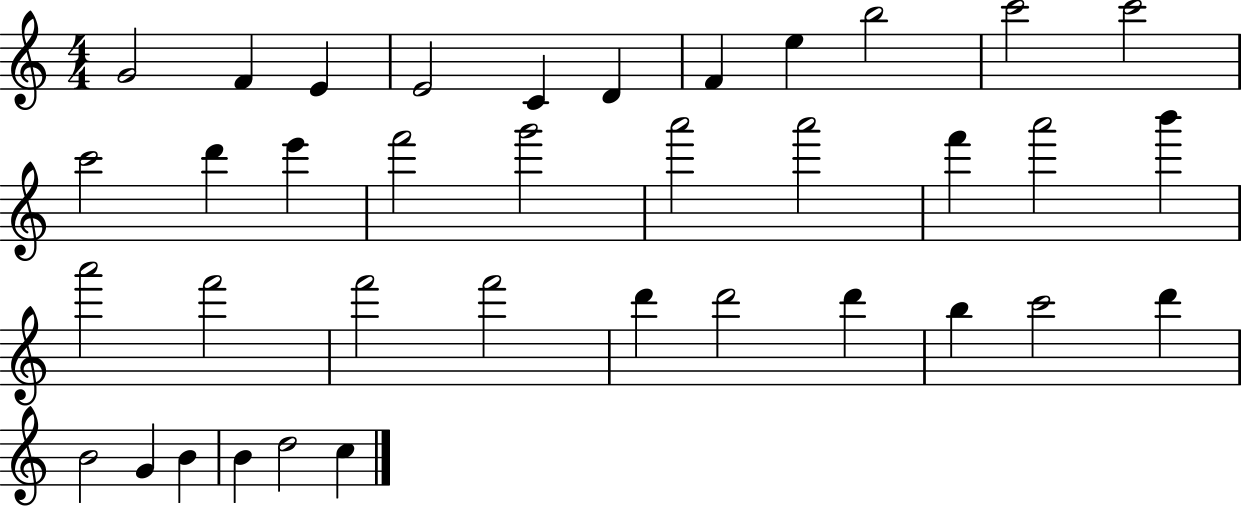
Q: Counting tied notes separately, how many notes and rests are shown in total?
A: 37